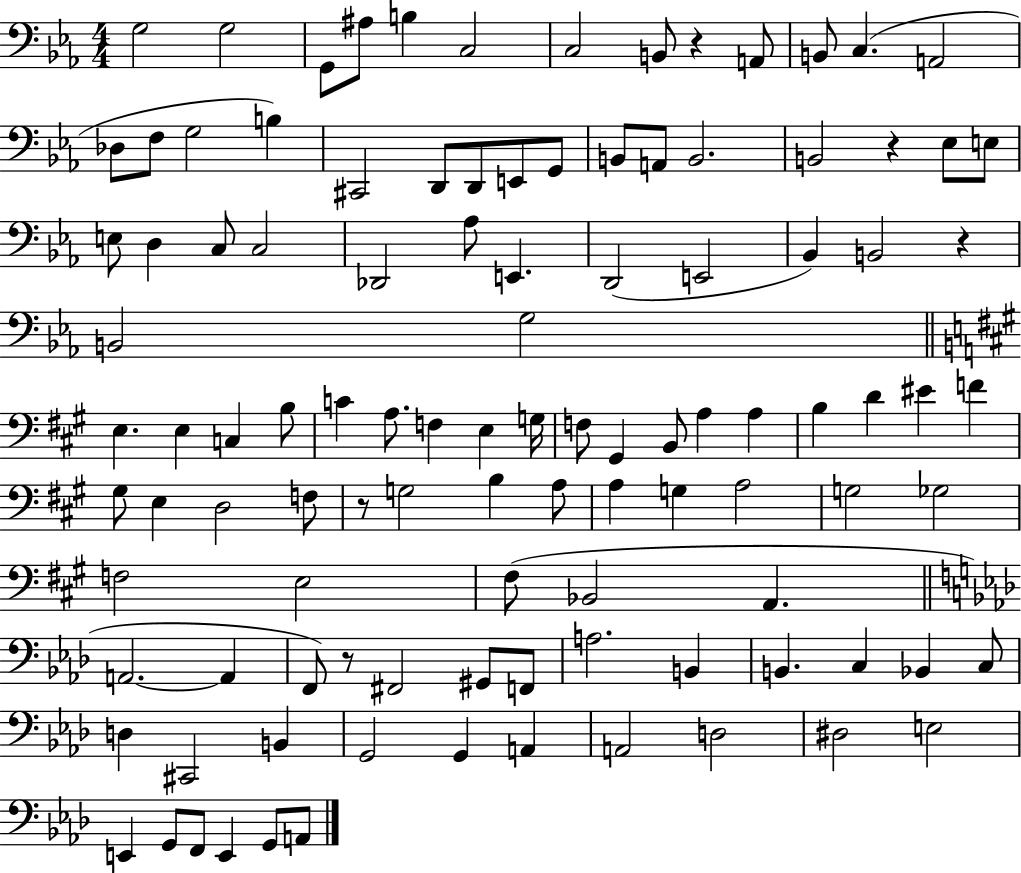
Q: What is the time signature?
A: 4/4